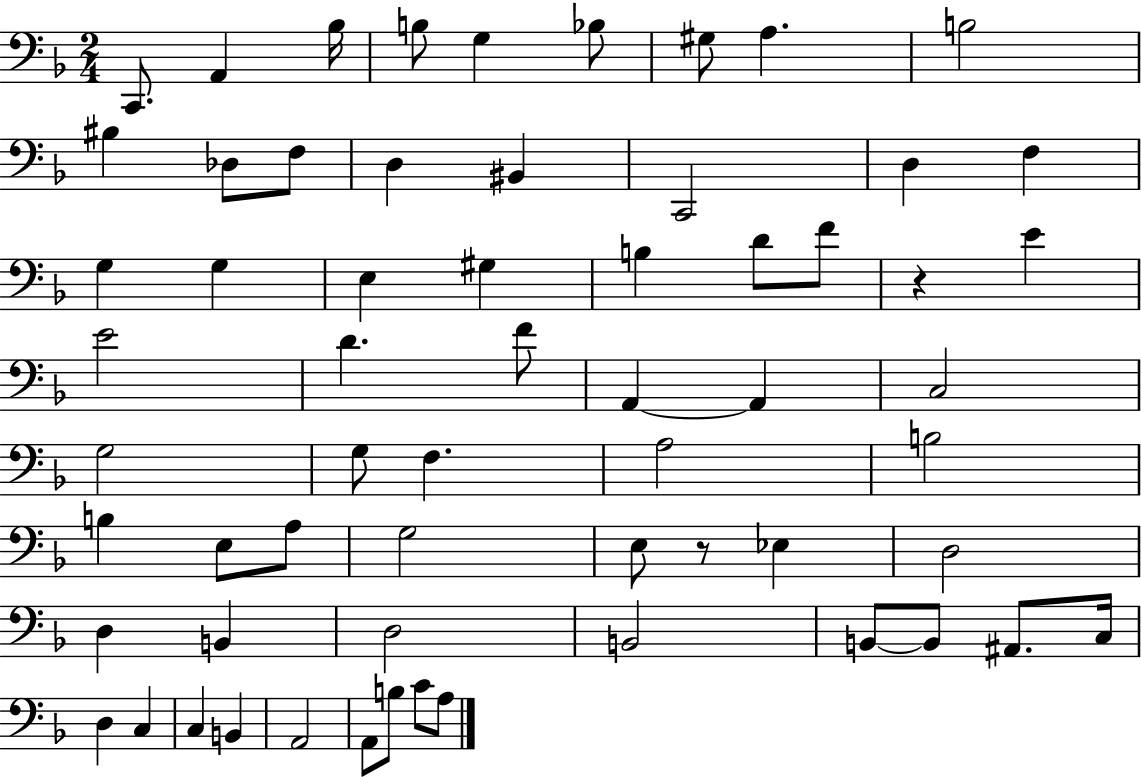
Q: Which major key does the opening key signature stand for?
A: F major